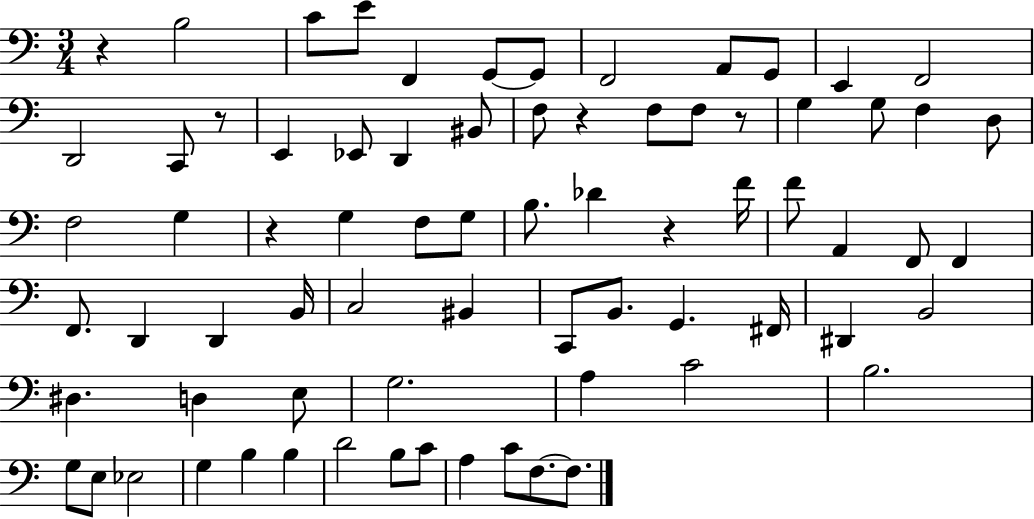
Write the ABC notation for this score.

X:1
T:
M:3/4
L:1/8
K:C clef=bass
z2 B,4 | C E F,,2 G,,- G,, | F,,4 A,, G,, | E,,2 F,,4 |
D,,4 C,, z | E,,2 _E,, D,,2 ^B,, | F, z2 F, F, z | G,2 G, F,2 D, |
F,4 G,2 | z2 G,2 F, G, | B,3/2 _D2 z2 F/2 | F A,,2 F,, F,,2 |
F,,3/2 D,,2 D,,2 B,,/2 | C,4 ^B,,2 | C,, B,,3/2 G,,3 ^F,,/2 | ^D,,2 B,,4 |
^D,3 =D,2 E, | G,6 | A,2 C4 | B,6 |
G, E, _E,4 | G,2 B,2 B,2 | D4 B, C | A,2 C F,3/2- F,3/2 |]